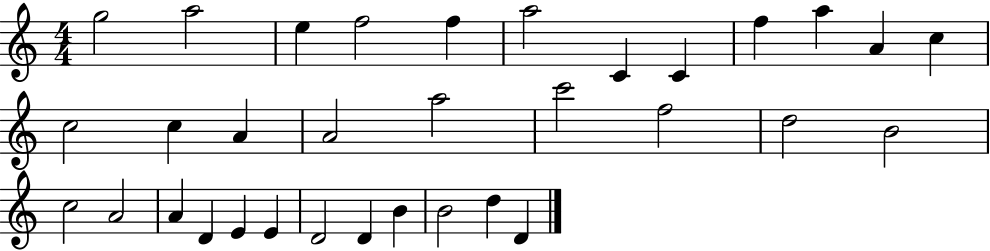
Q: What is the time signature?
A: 4/4